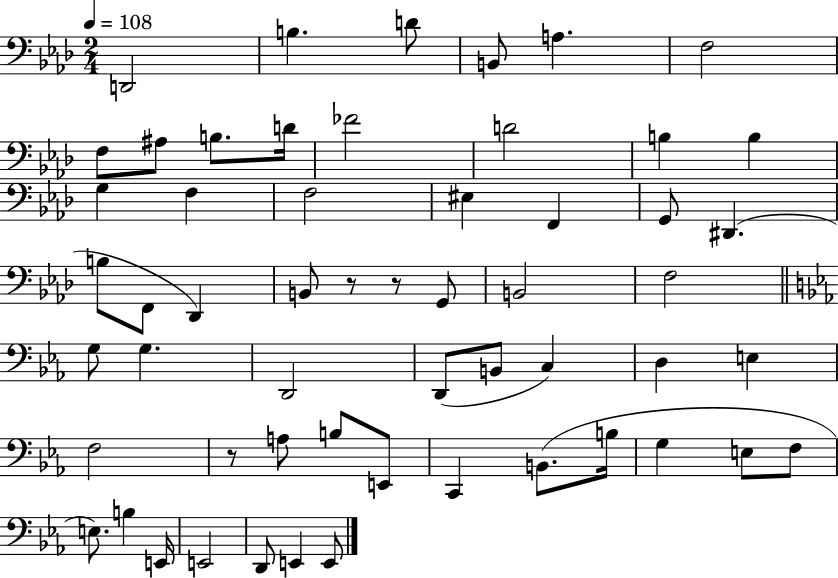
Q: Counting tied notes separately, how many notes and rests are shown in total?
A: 56